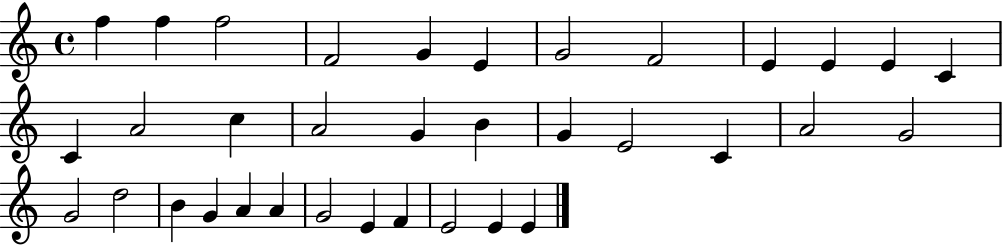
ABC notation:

X:1
T:
M:C
L:1/8
K:C
f2 f2 f4 | F4 G2 E2 | G4 F4 | E2 E2 E2 C2 |
C2 A4 c2 | A4 G2 B2 | G2 E4 C2 | A4 G4 |
G4 d4 | B2 G2 A2 A2 | G4 E2 F2 | E4 E2 E2 |]